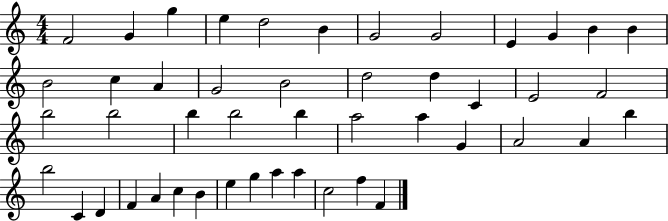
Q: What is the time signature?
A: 4/4